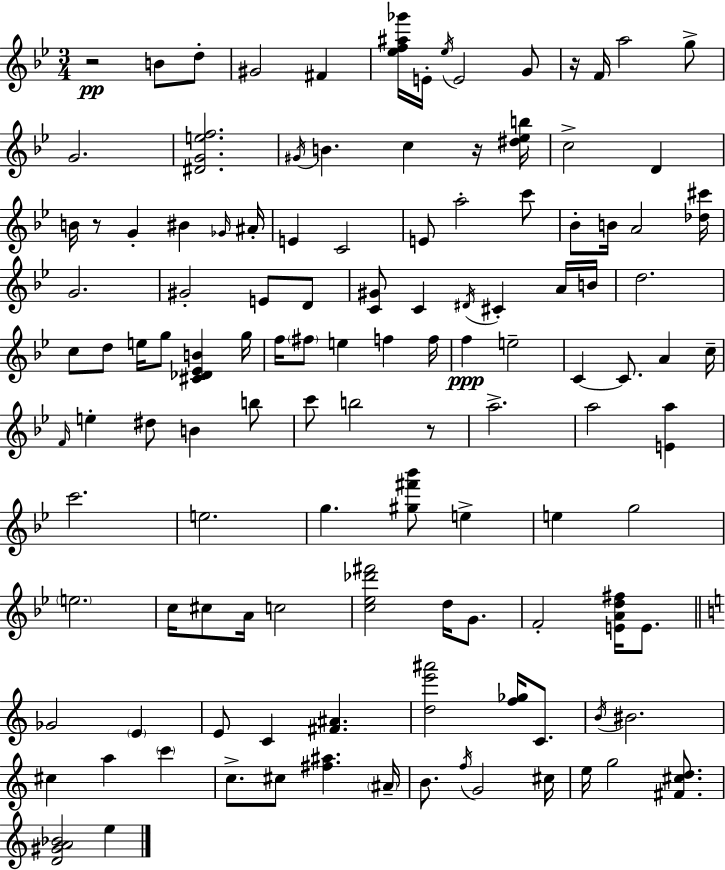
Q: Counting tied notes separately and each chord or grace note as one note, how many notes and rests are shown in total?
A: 121